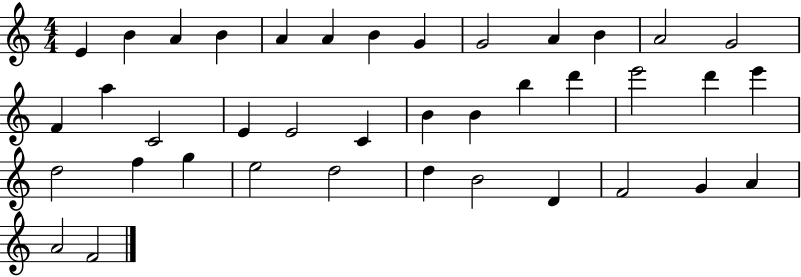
X:1
T:
M:4/4
L:1/8
K:C
E2 B2 A2 B2 | A2 A2 B2 G2 | G4 A2 B2 | A4 G4 |
F2 a2 C4 | E2 E4 C2 | B2 B2 b2 d'2 | e'4 d'2 e'2 |
d4 f2 g2 | e4 d4 | d2 B4 D2 | F4 G2 A2 |
A4 F4 |]